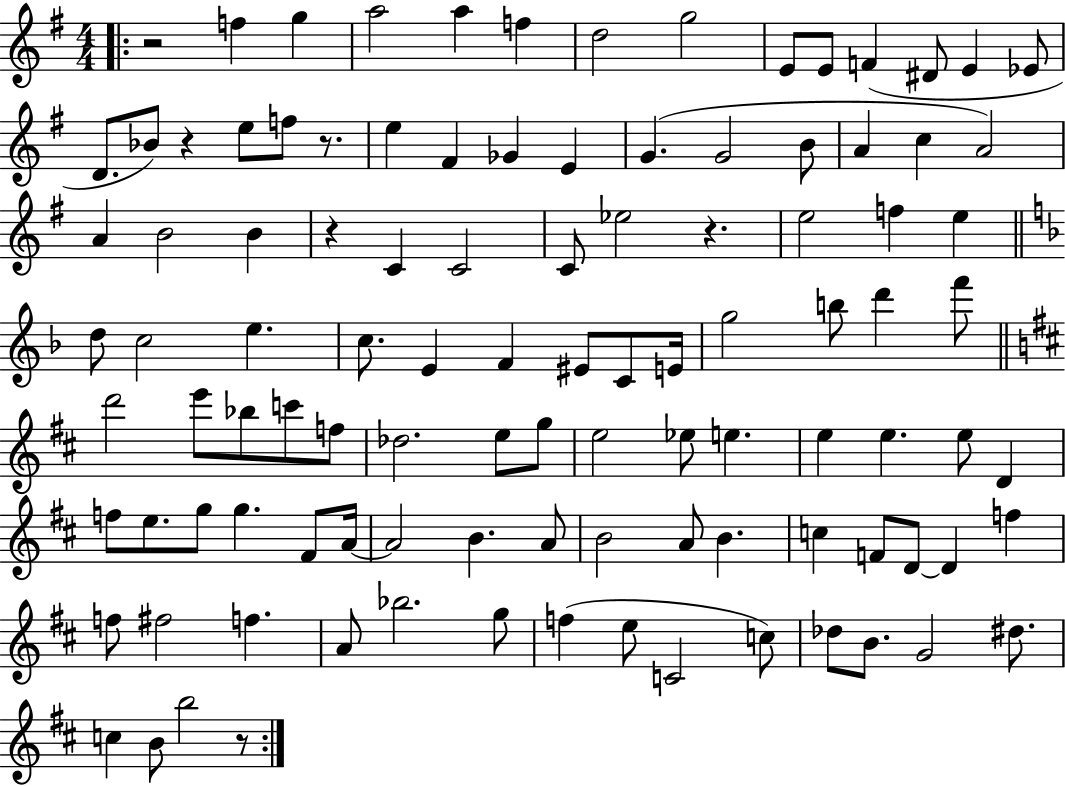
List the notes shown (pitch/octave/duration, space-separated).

R/h F5/q G5/q A5/h A5/q F5/q D5/h G5/h E4/e E4/e F4/q D#4/e E4/q Eb4/e D4/e. Bb4/e R/q E5/e F5/e R/e. E5/q F#4/q Gb4/q E4/q G4/q. G4/h B4/e A4/q C5/q A4/h A4/q B4/h B4/q R/q C4/q C4/h C4/e Eb5/h R/q. E5/h F5/q E5/q D5/e C5/h E5/q. C5/e. E4/q F4/q E#4/e C4/e E4/s G5/h B5/e D6/q F6/e D6/h E6/e Bb5/e C6/e F5/e Db5/h. E5/e G5/e E5/h Eb5/e E5/q. E5/q E5/q. E5/e D4/q F5/e E5/e. G5/e G5/q. F#4/e A4/s A4/h B4/q. A4/e B4/h A4/e B4/q. C5/q F4/e D4/e D4/q F5/q F5/e F#5/h F5/q. A4/e Bb5/h. G5/e F5/q E5/e C4/h C5/e Db5/e B4/e. G4/h D#5/e. C5/q B4/e B5/h R/e